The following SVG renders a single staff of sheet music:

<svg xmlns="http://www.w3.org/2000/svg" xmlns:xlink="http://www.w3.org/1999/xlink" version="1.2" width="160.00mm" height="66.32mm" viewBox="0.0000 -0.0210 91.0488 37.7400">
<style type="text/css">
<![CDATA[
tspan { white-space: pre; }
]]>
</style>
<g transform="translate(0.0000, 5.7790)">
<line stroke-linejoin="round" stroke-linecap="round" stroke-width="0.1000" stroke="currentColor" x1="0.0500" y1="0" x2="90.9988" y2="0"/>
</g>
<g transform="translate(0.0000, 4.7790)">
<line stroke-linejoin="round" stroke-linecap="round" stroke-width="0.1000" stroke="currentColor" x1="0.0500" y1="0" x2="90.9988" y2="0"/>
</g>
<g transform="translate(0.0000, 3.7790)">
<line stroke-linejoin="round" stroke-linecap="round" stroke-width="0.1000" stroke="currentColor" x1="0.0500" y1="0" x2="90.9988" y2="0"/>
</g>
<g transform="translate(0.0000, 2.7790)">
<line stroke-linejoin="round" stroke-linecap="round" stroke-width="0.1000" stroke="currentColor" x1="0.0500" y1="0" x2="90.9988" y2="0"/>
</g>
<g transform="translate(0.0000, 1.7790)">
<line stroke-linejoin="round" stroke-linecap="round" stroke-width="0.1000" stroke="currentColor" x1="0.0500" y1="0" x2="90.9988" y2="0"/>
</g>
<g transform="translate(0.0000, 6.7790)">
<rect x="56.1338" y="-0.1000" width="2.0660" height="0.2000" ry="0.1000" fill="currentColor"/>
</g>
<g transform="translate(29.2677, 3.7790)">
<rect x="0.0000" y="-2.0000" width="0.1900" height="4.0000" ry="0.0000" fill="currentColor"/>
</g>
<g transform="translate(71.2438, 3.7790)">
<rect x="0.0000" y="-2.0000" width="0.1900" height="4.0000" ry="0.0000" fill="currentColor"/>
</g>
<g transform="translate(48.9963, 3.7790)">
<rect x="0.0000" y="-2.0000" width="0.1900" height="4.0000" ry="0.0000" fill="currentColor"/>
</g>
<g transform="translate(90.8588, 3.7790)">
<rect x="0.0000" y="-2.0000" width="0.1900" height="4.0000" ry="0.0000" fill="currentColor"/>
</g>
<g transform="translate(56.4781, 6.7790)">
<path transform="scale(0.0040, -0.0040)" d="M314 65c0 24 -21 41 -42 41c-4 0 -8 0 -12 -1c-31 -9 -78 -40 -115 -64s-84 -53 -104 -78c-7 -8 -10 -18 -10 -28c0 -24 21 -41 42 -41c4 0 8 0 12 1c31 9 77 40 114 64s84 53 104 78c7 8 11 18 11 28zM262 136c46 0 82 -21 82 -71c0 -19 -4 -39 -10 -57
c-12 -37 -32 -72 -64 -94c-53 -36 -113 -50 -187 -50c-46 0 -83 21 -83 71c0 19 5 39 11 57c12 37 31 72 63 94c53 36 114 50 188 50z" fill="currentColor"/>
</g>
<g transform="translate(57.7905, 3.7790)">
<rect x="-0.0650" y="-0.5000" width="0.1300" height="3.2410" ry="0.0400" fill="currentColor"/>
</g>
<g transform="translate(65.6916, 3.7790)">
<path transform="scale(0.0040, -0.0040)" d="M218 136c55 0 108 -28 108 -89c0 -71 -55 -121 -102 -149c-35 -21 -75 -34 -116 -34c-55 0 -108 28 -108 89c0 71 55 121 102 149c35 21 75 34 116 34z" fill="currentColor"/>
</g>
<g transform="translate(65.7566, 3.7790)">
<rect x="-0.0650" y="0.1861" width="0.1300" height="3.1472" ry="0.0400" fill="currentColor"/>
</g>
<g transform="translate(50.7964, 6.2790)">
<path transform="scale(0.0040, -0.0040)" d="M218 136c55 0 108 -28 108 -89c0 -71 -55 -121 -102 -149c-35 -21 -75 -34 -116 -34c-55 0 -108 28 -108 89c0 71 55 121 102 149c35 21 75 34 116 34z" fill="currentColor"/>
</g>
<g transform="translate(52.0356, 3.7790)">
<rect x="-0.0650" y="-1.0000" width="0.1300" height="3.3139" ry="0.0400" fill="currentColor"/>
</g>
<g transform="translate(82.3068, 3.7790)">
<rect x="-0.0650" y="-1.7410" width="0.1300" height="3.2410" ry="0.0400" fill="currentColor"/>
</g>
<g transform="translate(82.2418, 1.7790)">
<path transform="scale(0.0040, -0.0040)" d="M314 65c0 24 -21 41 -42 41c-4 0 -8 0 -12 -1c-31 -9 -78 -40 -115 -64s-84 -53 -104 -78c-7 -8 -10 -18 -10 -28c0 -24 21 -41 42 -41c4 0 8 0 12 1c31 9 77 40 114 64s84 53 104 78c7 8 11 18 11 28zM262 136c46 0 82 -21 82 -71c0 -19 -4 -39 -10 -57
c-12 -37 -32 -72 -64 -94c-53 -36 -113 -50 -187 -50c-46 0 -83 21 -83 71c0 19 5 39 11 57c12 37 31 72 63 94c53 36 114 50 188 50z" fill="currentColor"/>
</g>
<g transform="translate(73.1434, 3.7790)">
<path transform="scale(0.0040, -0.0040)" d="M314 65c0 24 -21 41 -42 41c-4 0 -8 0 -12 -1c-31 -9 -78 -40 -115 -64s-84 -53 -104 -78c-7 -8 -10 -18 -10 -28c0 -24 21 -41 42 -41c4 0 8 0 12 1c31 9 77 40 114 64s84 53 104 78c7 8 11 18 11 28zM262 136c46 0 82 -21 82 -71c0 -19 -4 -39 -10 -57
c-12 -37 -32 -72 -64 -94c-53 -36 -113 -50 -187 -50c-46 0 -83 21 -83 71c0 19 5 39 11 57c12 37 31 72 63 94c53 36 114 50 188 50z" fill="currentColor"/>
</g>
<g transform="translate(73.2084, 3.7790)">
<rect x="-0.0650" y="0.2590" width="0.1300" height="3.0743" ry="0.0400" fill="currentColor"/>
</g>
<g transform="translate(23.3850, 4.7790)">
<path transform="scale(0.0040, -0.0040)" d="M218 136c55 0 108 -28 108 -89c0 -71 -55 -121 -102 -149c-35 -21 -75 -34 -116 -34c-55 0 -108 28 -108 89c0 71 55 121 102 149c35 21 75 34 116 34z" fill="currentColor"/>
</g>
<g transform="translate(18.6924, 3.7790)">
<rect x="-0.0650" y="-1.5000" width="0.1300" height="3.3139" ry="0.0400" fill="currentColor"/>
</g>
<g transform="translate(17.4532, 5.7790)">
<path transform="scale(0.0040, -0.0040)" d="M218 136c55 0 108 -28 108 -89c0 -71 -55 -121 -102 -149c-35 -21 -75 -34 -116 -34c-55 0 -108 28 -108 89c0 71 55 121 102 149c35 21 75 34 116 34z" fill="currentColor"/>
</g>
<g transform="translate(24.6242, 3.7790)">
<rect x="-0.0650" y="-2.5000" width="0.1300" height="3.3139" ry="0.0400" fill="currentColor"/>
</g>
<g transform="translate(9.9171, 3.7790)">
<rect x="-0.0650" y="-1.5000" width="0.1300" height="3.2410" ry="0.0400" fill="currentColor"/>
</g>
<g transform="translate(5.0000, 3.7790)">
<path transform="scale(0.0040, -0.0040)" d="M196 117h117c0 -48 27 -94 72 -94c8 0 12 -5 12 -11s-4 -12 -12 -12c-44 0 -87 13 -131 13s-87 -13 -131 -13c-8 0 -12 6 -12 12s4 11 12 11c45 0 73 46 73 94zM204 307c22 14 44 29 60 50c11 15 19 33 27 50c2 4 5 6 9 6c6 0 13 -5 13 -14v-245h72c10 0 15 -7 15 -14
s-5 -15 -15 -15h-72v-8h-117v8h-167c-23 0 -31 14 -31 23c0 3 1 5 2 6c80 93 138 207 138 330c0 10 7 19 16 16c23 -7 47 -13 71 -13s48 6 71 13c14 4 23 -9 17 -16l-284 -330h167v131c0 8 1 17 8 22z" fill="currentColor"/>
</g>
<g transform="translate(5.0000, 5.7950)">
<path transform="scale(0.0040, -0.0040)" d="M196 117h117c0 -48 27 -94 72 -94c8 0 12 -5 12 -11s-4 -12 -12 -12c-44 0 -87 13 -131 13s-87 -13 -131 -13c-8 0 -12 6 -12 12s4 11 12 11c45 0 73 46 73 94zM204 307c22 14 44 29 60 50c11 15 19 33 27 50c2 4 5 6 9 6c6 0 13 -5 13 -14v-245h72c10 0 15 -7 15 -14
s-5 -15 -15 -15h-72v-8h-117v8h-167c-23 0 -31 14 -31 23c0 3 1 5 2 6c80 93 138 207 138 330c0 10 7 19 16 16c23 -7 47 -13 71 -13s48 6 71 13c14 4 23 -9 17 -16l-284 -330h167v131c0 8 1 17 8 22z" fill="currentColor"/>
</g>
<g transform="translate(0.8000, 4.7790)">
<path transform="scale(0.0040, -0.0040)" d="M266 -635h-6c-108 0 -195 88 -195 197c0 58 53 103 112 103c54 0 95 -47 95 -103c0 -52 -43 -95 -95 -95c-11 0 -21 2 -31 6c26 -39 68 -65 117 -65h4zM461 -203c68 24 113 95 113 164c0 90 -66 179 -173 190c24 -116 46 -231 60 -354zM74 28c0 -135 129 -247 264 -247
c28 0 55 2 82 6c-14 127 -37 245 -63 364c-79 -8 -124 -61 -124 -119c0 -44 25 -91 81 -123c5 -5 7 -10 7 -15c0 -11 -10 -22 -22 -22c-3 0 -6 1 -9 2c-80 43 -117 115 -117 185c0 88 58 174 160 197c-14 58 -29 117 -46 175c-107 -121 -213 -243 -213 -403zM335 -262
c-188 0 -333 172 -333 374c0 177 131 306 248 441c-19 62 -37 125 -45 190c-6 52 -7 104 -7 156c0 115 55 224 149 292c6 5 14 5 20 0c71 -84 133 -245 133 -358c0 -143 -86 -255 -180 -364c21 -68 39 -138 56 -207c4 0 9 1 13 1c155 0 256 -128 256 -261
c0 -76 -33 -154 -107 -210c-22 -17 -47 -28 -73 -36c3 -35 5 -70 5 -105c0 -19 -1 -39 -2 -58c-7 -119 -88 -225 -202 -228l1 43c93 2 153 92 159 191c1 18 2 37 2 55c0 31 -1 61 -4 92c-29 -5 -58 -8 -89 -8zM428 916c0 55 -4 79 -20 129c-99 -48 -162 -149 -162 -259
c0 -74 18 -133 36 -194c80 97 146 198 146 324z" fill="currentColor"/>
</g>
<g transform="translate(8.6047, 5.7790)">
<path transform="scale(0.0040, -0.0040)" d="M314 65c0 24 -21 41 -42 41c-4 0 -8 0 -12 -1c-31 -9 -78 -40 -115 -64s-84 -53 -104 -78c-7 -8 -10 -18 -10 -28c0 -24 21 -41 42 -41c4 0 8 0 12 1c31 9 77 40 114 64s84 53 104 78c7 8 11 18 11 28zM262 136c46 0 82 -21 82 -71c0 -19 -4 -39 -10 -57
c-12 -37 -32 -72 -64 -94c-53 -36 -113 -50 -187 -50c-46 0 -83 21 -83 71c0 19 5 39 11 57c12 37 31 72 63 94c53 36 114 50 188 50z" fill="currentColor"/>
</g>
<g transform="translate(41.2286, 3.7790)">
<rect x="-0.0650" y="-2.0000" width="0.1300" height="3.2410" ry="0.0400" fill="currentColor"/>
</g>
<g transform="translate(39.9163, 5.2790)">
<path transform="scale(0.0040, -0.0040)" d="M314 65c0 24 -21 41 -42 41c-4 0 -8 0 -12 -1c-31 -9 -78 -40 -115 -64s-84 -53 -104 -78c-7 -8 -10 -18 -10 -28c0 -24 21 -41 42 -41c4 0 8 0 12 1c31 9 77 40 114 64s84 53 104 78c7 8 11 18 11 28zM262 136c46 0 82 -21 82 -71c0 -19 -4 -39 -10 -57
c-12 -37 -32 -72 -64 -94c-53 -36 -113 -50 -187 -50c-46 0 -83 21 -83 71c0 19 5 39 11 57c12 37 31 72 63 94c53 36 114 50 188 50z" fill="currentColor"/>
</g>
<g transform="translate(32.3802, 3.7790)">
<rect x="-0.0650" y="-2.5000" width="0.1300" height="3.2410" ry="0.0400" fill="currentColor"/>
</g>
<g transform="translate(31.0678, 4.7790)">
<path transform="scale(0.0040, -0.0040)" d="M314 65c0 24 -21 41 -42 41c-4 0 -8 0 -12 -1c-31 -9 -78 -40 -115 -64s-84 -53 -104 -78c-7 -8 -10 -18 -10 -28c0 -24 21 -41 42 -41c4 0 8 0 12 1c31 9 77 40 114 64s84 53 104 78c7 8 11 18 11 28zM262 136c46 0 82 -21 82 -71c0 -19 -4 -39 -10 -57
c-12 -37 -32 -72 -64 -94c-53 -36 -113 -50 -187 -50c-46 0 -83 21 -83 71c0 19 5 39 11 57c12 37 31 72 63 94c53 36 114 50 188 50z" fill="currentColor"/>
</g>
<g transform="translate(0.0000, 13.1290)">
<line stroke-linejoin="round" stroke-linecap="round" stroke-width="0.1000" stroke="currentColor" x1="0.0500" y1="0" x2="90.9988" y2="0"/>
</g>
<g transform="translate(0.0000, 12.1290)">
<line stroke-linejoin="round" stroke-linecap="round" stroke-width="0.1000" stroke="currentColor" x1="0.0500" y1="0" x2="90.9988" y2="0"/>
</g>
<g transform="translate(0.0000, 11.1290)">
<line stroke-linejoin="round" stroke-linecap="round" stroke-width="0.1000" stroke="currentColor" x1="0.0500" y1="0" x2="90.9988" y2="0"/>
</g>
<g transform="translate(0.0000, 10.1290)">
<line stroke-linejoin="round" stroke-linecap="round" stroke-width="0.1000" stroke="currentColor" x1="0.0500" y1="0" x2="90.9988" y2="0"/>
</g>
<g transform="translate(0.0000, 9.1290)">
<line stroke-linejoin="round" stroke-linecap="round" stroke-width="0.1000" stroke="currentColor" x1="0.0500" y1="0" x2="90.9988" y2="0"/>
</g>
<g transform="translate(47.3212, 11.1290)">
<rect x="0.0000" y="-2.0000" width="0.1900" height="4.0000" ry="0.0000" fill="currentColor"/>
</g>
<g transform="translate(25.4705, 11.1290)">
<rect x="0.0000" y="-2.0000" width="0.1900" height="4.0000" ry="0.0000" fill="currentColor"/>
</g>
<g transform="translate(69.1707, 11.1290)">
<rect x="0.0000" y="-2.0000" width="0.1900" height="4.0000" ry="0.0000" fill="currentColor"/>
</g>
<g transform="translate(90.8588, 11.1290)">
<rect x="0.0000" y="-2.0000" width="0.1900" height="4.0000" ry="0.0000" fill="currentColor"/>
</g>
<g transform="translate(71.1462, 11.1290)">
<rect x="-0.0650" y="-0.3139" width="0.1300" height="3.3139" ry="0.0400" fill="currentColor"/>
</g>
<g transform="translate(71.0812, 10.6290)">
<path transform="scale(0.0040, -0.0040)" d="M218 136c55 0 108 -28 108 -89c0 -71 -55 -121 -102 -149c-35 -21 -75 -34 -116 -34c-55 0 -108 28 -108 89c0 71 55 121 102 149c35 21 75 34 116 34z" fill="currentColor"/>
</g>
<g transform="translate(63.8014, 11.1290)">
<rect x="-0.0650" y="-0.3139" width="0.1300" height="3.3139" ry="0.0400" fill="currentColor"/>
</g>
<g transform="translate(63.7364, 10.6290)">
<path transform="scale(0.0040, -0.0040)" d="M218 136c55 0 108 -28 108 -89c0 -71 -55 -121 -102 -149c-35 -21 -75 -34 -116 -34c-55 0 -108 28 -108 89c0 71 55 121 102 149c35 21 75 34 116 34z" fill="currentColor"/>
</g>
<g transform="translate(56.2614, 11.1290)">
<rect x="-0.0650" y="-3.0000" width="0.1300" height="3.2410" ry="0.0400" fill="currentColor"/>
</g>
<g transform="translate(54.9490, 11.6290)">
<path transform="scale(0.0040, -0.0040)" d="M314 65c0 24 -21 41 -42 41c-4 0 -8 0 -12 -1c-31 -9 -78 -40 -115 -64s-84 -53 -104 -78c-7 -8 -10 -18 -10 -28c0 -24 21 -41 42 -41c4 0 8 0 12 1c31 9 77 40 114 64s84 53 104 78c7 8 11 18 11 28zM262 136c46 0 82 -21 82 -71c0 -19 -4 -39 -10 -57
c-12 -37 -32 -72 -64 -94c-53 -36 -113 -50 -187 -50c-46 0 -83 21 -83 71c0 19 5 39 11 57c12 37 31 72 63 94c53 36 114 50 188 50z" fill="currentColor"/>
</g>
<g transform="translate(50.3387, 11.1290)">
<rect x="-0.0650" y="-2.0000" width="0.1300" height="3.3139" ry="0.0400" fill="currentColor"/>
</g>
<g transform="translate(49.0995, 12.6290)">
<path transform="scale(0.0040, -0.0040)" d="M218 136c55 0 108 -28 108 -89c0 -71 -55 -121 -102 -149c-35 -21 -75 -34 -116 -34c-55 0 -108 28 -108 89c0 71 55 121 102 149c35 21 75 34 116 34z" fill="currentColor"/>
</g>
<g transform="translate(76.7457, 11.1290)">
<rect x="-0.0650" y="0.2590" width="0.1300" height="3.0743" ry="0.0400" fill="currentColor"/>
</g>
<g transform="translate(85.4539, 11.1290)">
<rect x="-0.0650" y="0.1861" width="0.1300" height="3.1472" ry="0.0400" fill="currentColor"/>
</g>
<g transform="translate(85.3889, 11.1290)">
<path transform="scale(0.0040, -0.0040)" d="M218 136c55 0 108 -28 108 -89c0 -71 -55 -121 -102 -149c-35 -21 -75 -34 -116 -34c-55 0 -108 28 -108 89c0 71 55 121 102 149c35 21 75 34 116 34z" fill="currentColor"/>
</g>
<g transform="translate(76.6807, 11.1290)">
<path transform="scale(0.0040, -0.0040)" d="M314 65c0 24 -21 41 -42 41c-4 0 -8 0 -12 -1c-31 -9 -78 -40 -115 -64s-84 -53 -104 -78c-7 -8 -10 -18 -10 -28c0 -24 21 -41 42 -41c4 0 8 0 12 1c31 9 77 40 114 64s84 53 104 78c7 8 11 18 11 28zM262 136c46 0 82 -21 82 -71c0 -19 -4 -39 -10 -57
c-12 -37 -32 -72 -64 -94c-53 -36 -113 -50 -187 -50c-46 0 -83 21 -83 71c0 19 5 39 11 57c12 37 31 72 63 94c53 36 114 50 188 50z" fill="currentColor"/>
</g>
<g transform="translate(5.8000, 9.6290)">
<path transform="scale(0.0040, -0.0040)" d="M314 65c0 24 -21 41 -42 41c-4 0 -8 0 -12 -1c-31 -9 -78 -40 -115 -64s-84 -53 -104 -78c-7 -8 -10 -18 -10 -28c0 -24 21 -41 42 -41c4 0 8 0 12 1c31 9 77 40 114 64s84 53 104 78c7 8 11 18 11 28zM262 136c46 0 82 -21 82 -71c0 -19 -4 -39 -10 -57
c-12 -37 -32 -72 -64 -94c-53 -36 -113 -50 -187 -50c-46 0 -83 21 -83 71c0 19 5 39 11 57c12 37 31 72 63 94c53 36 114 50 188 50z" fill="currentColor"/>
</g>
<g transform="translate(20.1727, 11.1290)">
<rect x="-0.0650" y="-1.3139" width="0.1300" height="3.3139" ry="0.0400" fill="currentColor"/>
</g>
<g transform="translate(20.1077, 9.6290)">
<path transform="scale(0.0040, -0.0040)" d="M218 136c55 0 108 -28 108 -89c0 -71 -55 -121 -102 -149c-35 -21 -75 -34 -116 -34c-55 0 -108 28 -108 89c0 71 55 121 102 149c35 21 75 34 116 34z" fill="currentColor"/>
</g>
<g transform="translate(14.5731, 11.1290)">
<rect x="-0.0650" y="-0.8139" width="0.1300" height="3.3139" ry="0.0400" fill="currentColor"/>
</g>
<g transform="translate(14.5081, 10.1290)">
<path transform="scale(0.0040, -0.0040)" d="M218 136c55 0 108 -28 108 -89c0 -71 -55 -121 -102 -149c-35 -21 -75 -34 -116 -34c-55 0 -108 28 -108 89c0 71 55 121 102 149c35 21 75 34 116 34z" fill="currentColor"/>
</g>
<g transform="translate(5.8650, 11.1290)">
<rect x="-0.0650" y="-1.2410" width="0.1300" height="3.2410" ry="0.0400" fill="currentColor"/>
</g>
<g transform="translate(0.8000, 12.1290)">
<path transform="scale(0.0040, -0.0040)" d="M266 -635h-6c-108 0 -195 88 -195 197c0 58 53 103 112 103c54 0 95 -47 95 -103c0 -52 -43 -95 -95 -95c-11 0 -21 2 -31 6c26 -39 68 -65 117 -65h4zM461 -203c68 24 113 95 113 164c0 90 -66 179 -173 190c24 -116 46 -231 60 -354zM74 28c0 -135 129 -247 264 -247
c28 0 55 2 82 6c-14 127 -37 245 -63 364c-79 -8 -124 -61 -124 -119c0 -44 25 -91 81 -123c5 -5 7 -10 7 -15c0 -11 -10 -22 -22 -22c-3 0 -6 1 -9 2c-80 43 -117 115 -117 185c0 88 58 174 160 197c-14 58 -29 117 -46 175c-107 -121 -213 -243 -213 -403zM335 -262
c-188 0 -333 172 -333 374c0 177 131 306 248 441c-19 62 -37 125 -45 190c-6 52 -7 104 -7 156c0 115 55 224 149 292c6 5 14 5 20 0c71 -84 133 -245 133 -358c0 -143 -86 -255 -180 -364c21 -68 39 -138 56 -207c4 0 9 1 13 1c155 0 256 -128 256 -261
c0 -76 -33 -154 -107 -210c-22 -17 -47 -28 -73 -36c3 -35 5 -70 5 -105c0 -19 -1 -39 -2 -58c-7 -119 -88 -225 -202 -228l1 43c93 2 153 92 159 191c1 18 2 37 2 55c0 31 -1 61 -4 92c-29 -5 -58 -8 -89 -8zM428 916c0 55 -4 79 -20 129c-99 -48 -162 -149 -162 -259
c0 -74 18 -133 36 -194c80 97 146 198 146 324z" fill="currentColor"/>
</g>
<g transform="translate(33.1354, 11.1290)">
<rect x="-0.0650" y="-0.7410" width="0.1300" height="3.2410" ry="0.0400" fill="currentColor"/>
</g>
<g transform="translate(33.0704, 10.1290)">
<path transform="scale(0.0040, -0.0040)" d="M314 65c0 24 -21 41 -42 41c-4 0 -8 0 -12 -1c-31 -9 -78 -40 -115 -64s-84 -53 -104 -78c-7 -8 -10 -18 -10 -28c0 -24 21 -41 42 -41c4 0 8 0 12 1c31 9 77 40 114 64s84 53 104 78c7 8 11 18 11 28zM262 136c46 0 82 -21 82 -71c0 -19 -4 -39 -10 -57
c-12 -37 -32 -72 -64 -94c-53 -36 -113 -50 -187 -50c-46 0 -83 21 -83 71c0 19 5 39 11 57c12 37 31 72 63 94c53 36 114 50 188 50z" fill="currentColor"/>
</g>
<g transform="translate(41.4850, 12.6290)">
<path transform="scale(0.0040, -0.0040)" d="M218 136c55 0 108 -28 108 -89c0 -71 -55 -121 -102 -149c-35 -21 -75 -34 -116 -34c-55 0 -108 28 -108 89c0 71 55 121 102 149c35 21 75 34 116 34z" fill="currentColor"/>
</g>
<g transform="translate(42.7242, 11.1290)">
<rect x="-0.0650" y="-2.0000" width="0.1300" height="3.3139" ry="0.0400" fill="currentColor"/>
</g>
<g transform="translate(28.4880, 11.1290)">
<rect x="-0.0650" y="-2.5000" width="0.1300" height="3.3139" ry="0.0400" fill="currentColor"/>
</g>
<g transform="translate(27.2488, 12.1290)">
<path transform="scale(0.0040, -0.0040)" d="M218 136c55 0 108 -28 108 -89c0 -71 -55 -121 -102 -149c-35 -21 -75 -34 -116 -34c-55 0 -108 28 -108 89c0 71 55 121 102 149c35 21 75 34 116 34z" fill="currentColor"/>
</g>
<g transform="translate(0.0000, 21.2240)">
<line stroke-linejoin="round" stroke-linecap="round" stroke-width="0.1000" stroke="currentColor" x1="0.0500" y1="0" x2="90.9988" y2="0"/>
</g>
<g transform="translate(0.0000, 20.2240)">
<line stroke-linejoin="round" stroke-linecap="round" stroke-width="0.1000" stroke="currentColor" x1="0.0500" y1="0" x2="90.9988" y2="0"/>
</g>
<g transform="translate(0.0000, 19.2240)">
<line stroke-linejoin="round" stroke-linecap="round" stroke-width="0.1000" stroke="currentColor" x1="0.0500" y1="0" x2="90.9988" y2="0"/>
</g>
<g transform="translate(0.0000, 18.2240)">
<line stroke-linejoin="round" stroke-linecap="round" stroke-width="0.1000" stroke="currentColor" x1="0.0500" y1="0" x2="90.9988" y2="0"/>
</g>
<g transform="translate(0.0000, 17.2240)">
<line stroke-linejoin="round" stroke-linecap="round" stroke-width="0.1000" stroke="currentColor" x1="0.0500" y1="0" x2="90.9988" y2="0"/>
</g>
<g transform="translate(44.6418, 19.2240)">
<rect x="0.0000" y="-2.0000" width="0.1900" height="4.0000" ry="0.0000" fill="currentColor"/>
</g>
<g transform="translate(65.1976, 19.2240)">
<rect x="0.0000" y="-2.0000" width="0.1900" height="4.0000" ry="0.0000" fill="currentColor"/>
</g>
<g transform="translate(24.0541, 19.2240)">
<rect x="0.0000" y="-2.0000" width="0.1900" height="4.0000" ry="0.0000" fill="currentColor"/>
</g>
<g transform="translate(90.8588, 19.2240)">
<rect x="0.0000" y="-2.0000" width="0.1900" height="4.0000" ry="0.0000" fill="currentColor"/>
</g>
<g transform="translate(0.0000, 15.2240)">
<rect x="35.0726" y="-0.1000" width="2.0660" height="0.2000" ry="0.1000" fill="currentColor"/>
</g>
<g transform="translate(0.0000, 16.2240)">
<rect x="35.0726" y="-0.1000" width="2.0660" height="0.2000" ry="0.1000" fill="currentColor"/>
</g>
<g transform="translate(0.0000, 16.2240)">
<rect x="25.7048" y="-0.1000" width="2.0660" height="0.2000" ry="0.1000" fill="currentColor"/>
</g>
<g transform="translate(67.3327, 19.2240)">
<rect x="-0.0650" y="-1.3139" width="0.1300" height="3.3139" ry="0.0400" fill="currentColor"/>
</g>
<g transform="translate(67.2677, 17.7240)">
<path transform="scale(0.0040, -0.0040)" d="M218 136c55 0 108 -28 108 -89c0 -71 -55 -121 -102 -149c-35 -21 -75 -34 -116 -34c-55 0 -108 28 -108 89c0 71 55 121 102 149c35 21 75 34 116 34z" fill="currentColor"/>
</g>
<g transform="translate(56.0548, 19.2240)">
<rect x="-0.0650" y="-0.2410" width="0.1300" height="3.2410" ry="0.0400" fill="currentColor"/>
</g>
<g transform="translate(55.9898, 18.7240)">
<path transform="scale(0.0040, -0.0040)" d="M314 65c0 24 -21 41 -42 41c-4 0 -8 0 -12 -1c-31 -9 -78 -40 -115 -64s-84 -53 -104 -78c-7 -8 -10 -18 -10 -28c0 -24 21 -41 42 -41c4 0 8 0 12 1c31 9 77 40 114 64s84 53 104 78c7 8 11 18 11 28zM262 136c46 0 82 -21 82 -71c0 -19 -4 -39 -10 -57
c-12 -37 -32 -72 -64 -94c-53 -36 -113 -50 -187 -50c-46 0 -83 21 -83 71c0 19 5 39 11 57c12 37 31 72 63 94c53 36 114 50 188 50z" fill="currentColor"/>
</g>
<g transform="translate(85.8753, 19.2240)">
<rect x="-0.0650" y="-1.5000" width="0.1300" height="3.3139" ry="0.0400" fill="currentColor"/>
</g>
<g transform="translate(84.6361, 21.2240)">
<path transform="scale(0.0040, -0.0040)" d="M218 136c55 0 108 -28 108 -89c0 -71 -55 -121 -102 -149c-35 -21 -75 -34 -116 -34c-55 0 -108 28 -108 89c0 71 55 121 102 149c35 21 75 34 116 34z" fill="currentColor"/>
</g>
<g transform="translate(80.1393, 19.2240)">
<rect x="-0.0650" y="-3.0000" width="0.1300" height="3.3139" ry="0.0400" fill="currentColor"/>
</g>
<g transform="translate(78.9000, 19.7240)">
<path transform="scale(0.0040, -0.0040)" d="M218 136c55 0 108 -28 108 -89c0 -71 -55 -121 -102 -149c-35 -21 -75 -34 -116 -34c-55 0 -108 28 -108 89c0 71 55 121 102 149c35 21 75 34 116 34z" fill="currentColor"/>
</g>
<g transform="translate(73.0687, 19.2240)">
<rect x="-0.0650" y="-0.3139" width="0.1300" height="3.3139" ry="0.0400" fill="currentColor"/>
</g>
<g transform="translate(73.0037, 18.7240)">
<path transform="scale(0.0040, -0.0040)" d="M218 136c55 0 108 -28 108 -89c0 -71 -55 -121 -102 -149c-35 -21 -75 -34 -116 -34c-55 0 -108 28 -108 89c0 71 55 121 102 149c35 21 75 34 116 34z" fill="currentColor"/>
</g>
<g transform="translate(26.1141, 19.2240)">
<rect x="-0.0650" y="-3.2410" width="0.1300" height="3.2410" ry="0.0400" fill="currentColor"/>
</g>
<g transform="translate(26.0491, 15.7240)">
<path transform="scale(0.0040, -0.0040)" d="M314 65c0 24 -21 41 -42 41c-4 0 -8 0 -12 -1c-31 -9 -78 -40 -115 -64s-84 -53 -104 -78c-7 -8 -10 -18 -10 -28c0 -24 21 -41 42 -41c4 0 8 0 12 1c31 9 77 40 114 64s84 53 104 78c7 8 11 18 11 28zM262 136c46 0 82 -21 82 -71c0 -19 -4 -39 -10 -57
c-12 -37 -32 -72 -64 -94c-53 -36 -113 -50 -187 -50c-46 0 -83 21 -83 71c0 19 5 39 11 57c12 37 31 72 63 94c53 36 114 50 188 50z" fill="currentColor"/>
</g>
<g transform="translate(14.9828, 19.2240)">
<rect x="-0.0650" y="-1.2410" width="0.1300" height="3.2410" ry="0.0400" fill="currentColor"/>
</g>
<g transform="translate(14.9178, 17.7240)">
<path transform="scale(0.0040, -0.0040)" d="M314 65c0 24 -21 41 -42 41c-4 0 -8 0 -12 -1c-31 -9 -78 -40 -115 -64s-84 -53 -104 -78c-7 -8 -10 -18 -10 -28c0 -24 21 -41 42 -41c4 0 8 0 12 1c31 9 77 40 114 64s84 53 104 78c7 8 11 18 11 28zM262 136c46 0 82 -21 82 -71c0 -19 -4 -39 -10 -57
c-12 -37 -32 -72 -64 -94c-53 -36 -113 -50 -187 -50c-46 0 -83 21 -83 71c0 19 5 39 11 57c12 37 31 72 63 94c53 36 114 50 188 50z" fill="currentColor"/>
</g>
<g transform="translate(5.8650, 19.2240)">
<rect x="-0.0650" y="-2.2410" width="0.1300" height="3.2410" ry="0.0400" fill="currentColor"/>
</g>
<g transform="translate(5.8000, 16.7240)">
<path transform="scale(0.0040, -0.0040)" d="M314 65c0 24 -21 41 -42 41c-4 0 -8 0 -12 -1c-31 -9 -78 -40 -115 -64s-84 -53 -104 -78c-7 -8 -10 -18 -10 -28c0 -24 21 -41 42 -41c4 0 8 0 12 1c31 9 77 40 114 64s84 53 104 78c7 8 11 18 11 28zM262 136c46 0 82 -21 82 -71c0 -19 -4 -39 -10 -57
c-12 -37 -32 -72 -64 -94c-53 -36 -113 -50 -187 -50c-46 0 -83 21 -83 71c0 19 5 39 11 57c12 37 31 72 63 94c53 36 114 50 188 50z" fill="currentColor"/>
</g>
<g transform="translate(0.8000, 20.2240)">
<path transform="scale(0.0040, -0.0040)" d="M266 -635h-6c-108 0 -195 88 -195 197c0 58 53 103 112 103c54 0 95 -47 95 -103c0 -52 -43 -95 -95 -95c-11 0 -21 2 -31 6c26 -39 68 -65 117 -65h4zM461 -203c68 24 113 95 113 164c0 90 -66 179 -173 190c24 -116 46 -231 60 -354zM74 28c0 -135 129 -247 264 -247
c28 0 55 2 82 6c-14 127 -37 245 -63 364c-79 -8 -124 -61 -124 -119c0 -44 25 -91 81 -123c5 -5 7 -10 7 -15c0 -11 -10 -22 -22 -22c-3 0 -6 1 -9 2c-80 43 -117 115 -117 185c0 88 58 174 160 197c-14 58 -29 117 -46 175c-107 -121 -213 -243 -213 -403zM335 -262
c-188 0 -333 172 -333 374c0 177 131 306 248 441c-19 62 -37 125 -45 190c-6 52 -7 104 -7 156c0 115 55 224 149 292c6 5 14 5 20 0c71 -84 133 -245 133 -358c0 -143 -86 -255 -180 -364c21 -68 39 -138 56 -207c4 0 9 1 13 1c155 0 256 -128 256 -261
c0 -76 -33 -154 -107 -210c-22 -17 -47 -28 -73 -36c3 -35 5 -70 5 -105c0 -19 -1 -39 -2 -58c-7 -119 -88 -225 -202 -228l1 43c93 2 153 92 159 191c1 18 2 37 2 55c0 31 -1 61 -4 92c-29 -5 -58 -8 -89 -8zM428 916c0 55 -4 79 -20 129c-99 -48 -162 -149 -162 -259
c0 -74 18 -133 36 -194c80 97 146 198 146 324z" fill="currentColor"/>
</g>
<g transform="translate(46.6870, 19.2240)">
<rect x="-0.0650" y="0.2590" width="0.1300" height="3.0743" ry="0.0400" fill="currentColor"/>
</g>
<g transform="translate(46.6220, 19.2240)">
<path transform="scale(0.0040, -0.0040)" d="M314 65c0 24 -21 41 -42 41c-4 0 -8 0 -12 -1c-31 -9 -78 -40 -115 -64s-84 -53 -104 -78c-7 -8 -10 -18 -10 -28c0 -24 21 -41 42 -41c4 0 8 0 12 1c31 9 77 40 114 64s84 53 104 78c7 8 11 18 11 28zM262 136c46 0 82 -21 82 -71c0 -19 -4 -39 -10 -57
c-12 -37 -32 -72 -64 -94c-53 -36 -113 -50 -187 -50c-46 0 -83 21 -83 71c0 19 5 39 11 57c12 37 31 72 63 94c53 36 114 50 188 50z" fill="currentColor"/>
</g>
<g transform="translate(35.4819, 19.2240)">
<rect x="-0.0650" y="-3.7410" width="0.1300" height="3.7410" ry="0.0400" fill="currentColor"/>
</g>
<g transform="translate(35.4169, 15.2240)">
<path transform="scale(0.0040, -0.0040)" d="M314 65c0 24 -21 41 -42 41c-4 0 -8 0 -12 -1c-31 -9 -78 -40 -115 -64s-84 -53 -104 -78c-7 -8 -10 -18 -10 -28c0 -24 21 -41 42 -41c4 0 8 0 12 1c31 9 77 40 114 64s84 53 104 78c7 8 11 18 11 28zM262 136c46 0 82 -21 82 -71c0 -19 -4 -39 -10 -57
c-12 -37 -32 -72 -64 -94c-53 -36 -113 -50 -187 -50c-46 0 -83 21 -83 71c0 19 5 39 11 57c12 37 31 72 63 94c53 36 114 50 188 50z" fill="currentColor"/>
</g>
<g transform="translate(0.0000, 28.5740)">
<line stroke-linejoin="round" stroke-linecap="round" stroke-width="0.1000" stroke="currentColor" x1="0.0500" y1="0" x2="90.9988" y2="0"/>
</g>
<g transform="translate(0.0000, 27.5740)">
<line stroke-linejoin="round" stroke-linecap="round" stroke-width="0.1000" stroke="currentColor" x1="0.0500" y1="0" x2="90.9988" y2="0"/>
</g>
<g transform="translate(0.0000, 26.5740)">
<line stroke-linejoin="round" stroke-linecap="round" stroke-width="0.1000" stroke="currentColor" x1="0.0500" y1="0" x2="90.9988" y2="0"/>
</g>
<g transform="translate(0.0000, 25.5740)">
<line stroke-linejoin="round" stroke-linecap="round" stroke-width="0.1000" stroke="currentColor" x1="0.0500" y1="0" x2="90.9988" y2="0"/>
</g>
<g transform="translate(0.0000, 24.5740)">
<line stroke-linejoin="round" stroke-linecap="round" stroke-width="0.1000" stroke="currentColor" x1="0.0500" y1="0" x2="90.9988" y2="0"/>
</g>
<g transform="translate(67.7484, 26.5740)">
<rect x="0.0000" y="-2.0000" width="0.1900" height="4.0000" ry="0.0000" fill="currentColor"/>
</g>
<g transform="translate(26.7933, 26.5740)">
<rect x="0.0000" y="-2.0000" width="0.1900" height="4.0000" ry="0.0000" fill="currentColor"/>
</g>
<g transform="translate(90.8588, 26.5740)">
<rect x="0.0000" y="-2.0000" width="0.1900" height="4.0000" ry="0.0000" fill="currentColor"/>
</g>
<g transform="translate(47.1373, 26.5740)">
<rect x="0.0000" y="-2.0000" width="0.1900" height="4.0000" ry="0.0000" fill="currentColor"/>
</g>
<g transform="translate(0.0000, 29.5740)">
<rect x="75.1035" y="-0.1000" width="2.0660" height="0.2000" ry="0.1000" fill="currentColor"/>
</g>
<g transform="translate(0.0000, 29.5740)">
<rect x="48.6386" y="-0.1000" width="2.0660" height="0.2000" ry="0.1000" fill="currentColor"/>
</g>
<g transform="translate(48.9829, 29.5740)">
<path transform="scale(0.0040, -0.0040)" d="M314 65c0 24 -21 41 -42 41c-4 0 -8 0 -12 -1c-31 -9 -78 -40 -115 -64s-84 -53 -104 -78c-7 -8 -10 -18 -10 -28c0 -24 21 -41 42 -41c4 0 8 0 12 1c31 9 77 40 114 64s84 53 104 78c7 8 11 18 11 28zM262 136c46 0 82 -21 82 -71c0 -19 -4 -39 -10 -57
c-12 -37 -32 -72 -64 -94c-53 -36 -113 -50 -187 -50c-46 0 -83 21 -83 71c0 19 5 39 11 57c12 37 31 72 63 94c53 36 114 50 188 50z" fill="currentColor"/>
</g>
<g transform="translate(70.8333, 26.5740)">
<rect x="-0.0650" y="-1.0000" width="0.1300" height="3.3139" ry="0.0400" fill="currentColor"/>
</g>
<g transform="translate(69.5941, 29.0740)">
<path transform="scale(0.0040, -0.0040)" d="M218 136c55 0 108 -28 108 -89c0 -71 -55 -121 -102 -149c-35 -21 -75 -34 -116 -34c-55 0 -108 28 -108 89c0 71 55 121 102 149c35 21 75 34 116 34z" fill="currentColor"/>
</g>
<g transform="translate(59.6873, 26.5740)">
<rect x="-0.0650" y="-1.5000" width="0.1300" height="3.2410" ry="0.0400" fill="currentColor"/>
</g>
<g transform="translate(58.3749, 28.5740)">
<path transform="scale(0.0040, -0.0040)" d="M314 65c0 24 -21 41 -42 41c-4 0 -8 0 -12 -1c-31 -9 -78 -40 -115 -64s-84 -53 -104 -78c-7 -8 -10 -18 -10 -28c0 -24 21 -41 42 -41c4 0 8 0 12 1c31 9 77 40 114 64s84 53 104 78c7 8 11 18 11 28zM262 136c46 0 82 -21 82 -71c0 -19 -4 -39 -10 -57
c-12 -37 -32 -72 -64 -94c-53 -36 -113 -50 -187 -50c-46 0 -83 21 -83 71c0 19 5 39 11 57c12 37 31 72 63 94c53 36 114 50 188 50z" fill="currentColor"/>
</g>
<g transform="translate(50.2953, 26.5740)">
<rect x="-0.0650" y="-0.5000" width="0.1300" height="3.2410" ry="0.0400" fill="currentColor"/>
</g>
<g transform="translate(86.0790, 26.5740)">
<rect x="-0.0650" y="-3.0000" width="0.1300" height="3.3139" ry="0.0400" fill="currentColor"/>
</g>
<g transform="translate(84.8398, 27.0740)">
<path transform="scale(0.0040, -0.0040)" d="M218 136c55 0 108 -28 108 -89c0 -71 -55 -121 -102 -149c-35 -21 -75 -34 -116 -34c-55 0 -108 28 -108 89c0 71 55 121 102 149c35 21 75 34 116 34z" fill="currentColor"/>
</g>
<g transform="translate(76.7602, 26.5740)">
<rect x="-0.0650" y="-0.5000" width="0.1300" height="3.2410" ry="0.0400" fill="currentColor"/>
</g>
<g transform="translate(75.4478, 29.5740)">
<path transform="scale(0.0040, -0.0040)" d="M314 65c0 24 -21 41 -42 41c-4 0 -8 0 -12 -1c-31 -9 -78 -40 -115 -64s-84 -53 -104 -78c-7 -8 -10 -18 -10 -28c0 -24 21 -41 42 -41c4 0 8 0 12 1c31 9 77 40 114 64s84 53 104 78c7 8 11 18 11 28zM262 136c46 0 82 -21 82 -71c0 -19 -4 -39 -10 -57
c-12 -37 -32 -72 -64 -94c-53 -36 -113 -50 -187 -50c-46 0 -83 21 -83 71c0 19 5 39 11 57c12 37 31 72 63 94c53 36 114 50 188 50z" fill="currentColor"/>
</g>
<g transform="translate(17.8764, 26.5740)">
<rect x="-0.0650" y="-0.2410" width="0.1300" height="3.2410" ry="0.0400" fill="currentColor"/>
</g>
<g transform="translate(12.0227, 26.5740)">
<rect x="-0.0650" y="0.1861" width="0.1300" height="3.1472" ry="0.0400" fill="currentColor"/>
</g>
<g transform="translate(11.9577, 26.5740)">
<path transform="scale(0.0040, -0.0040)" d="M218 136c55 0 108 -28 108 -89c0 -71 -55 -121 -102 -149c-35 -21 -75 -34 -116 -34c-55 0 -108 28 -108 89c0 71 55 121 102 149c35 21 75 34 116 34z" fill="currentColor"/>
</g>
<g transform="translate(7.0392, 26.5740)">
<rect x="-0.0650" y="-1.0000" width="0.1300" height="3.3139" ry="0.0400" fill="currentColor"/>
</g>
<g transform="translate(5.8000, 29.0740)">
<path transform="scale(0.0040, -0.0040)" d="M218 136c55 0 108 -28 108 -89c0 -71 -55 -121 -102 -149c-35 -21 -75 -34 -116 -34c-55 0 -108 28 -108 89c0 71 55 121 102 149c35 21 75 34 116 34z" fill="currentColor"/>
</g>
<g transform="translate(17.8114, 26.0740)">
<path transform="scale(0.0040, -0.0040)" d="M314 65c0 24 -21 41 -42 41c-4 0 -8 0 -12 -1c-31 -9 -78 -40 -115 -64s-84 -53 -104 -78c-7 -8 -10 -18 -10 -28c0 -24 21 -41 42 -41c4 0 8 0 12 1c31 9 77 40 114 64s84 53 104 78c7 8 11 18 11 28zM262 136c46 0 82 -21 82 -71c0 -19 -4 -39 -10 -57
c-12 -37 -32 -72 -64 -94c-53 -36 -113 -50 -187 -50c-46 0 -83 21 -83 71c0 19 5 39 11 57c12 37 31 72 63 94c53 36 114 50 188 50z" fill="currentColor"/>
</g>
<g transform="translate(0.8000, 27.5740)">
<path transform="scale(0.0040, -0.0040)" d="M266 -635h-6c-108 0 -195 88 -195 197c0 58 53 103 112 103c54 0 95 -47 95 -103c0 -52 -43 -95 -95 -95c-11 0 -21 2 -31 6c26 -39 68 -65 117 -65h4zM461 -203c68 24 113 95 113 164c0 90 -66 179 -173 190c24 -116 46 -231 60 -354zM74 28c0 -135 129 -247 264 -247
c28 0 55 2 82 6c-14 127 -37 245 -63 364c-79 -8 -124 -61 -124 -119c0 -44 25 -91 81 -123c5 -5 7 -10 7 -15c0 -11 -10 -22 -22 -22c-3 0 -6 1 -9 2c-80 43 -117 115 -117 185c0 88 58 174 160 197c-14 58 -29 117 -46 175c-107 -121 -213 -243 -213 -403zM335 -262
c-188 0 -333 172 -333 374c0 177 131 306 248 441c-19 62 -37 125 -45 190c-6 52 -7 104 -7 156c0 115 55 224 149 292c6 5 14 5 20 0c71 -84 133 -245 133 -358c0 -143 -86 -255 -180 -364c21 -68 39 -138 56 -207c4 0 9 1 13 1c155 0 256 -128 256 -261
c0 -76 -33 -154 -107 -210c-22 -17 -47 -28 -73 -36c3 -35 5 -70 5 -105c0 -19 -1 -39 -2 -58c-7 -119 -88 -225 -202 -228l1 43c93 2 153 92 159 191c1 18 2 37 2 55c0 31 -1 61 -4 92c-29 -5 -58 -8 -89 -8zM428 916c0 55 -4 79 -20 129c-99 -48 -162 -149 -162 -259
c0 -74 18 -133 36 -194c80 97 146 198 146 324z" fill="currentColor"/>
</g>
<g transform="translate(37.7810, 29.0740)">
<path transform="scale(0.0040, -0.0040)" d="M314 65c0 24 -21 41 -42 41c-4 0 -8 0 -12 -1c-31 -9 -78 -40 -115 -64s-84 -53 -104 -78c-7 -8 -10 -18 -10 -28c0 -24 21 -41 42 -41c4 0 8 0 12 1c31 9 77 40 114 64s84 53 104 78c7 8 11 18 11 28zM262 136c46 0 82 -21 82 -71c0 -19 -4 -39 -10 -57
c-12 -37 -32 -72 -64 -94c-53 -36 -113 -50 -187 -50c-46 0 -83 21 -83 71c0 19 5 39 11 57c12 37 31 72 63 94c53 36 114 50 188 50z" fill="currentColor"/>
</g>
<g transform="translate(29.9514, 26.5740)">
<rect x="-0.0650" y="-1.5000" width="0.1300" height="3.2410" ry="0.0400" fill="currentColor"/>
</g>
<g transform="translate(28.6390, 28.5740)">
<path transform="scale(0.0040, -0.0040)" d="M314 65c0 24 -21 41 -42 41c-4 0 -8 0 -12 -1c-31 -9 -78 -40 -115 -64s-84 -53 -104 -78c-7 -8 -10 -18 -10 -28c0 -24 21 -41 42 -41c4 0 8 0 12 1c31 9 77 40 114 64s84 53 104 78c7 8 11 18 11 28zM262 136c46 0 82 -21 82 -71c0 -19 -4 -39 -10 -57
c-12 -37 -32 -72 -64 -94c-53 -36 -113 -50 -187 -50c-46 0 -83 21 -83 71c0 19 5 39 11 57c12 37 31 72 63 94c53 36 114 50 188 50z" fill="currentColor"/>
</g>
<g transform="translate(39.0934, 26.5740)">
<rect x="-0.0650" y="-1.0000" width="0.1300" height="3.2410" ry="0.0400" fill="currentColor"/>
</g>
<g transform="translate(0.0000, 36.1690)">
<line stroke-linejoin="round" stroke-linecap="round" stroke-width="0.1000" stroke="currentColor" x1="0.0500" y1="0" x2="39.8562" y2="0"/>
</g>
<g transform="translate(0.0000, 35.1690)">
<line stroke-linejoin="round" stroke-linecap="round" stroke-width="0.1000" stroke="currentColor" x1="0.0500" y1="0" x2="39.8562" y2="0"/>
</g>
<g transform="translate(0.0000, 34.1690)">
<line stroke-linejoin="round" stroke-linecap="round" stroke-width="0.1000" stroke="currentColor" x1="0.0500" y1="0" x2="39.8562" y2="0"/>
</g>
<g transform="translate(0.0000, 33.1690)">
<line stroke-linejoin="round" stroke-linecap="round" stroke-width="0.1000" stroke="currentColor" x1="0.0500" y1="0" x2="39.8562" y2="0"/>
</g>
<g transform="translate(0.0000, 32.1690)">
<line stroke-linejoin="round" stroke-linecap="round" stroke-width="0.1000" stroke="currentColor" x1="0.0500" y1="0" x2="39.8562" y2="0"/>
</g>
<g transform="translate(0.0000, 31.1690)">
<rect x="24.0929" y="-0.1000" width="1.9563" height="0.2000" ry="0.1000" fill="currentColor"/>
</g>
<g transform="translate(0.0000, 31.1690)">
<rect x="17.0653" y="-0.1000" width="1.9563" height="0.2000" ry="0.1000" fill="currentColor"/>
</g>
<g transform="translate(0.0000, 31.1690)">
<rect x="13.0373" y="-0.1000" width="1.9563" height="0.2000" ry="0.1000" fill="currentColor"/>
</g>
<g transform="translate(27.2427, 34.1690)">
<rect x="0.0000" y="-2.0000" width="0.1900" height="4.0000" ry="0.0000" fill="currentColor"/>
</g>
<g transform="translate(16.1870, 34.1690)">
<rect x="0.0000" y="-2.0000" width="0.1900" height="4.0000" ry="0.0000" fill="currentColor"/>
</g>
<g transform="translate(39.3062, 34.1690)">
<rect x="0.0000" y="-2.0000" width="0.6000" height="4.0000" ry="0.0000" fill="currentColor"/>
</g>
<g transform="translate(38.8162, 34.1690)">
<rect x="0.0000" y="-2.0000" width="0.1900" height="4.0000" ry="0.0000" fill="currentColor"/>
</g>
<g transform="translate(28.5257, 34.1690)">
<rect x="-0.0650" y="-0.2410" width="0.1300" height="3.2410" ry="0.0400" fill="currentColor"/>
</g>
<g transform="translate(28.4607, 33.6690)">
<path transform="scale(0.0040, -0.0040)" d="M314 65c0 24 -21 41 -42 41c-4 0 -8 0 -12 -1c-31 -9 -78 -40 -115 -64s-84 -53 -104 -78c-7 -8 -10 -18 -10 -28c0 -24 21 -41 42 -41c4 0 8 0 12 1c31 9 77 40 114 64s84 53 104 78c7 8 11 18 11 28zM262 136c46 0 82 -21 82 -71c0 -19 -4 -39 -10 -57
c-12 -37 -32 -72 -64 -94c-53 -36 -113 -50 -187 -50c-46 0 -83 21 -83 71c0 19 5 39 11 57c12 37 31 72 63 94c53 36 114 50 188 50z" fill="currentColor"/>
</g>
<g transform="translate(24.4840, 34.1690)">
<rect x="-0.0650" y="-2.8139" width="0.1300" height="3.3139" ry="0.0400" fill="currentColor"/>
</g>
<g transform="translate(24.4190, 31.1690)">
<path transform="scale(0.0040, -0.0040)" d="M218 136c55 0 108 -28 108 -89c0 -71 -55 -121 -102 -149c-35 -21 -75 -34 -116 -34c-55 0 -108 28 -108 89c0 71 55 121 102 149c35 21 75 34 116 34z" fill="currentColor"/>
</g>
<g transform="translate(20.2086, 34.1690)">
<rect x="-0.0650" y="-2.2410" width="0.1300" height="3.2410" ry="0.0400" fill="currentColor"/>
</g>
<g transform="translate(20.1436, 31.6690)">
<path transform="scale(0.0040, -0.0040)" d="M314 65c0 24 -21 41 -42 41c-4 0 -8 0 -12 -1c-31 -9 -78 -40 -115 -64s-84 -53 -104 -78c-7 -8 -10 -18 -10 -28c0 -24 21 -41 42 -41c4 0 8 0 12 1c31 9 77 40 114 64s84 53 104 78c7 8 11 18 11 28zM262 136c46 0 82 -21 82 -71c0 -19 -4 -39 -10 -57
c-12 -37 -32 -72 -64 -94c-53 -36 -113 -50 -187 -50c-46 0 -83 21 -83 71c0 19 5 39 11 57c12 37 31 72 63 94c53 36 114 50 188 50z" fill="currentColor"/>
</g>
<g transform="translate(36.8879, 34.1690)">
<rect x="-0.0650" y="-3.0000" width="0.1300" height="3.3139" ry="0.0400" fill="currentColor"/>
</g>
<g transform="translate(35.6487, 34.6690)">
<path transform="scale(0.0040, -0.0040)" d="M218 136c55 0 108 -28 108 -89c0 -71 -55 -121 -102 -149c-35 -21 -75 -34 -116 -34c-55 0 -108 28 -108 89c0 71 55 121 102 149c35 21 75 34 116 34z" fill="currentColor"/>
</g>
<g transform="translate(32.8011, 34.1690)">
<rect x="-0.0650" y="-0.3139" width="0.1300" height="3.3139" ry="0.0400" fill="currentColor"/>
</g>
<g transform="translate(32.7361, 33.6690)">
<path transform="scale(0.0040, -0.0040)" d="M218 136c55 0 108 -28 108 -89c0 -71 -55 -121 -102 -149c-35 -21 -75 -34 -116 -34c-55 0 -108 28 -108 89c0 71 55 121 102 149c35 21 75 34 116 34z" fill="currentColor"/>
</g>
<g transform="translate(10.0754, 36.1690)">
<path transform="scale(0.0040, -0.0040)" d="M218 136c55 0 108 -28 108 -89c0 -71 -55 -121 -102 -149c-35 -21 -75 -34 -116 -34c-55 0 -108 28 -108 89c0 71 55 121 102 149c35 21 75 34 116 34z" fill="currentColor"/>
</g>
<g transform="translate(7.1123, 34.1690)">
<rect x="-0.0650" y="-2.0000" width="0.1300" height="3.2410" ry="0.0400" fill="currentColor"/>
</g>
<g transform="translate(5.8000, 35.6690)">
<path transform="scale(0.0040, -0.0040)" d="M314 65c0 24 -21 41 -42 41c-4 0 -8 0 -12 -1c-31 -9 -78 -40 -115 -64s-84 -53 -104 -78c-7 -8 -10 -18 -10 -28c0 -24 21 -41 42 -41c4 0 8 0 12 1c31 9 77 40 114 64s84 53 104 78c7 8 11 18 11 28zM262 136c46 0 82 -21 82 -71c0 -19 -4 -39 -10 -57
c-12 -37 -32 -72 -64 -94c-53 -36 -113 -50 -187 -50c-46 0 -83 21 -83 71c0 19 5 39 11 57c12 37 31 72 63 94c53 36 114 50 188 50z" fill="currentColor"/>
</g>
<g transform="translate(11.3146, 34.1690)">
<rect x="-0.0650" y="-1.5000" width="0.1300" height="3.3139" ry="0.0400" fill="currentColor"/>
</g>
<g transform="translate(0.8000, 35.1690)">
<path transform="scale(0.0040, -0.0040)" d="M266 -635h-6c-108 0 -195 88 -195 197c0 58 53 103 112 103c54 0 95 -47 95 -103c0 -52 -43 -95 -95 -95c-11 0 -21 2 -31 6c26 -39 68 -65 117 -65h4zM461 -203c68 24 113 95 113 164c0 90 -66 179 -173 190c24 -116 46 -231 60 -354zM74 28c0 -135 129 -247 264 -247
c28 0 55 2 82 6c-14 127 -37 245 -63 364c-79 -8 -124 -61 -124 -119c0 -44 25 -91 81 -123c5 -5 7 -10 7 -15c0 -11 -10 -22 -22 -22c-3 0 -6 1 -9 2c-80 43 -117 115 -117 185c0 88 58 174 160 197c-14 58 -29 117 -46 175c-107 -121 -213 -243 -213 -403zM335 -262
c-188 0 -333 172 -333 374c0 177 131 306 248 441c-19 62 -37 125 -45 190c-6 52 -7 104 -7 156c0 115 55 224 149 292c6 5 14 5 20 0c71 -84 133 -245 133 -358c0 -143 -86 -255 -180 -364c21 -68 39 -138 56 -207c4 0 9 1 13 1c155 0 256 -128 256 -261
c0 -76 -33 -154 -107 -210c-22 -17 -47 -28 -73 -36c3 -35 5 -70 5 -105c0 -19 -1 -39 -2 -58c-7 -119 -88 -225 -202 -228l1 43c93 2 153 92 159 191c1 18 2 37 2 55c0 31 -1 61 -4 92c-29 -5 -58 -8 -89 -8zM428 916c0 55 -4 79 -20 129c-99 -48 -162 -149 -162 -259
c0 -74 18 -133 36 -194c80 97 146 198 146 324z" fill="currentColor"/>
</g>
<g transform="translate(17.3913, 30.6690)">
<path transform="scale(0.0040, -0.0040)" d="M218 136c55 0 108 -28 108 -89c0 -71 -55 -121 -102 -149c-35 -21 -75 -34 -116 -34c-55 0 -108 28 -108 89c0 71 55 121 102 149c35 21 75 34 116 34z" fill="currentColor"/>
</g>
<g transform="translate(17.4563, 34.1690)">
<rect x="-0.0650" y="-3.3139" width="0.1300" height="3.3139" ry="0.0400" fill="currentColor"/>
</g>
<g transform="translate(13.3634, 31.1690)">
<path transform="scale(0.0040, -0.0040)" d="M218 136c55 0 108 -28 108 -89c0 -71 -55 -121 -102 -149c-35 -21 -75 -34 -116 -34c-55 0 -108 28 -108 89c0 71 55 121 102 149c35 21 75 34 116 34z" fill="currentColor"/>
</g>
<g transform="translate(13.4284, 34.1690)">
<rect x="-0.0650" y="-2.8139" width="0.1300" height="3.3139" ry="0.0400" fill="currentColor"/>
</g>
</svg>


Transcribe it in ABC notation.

X:1
T:
M:4/4
L:1/8
K:C
E4 E2 G2 | G4 F4 | D2 C4 B2 | B4 f4 |
e4 d2 e2 | G2 d4 F2 | F2 A4 c2 | c2 B4 B2 |
g4 e4 | b4 c'4 | B4 c4 | e2 c2 A2 E2 |
D2 B2 c4 | E4 D4 | C4 E4 | D2 C4 A2 |
F4 E2 a2 | b2 g4 a2 | c4 c2 A2 |]